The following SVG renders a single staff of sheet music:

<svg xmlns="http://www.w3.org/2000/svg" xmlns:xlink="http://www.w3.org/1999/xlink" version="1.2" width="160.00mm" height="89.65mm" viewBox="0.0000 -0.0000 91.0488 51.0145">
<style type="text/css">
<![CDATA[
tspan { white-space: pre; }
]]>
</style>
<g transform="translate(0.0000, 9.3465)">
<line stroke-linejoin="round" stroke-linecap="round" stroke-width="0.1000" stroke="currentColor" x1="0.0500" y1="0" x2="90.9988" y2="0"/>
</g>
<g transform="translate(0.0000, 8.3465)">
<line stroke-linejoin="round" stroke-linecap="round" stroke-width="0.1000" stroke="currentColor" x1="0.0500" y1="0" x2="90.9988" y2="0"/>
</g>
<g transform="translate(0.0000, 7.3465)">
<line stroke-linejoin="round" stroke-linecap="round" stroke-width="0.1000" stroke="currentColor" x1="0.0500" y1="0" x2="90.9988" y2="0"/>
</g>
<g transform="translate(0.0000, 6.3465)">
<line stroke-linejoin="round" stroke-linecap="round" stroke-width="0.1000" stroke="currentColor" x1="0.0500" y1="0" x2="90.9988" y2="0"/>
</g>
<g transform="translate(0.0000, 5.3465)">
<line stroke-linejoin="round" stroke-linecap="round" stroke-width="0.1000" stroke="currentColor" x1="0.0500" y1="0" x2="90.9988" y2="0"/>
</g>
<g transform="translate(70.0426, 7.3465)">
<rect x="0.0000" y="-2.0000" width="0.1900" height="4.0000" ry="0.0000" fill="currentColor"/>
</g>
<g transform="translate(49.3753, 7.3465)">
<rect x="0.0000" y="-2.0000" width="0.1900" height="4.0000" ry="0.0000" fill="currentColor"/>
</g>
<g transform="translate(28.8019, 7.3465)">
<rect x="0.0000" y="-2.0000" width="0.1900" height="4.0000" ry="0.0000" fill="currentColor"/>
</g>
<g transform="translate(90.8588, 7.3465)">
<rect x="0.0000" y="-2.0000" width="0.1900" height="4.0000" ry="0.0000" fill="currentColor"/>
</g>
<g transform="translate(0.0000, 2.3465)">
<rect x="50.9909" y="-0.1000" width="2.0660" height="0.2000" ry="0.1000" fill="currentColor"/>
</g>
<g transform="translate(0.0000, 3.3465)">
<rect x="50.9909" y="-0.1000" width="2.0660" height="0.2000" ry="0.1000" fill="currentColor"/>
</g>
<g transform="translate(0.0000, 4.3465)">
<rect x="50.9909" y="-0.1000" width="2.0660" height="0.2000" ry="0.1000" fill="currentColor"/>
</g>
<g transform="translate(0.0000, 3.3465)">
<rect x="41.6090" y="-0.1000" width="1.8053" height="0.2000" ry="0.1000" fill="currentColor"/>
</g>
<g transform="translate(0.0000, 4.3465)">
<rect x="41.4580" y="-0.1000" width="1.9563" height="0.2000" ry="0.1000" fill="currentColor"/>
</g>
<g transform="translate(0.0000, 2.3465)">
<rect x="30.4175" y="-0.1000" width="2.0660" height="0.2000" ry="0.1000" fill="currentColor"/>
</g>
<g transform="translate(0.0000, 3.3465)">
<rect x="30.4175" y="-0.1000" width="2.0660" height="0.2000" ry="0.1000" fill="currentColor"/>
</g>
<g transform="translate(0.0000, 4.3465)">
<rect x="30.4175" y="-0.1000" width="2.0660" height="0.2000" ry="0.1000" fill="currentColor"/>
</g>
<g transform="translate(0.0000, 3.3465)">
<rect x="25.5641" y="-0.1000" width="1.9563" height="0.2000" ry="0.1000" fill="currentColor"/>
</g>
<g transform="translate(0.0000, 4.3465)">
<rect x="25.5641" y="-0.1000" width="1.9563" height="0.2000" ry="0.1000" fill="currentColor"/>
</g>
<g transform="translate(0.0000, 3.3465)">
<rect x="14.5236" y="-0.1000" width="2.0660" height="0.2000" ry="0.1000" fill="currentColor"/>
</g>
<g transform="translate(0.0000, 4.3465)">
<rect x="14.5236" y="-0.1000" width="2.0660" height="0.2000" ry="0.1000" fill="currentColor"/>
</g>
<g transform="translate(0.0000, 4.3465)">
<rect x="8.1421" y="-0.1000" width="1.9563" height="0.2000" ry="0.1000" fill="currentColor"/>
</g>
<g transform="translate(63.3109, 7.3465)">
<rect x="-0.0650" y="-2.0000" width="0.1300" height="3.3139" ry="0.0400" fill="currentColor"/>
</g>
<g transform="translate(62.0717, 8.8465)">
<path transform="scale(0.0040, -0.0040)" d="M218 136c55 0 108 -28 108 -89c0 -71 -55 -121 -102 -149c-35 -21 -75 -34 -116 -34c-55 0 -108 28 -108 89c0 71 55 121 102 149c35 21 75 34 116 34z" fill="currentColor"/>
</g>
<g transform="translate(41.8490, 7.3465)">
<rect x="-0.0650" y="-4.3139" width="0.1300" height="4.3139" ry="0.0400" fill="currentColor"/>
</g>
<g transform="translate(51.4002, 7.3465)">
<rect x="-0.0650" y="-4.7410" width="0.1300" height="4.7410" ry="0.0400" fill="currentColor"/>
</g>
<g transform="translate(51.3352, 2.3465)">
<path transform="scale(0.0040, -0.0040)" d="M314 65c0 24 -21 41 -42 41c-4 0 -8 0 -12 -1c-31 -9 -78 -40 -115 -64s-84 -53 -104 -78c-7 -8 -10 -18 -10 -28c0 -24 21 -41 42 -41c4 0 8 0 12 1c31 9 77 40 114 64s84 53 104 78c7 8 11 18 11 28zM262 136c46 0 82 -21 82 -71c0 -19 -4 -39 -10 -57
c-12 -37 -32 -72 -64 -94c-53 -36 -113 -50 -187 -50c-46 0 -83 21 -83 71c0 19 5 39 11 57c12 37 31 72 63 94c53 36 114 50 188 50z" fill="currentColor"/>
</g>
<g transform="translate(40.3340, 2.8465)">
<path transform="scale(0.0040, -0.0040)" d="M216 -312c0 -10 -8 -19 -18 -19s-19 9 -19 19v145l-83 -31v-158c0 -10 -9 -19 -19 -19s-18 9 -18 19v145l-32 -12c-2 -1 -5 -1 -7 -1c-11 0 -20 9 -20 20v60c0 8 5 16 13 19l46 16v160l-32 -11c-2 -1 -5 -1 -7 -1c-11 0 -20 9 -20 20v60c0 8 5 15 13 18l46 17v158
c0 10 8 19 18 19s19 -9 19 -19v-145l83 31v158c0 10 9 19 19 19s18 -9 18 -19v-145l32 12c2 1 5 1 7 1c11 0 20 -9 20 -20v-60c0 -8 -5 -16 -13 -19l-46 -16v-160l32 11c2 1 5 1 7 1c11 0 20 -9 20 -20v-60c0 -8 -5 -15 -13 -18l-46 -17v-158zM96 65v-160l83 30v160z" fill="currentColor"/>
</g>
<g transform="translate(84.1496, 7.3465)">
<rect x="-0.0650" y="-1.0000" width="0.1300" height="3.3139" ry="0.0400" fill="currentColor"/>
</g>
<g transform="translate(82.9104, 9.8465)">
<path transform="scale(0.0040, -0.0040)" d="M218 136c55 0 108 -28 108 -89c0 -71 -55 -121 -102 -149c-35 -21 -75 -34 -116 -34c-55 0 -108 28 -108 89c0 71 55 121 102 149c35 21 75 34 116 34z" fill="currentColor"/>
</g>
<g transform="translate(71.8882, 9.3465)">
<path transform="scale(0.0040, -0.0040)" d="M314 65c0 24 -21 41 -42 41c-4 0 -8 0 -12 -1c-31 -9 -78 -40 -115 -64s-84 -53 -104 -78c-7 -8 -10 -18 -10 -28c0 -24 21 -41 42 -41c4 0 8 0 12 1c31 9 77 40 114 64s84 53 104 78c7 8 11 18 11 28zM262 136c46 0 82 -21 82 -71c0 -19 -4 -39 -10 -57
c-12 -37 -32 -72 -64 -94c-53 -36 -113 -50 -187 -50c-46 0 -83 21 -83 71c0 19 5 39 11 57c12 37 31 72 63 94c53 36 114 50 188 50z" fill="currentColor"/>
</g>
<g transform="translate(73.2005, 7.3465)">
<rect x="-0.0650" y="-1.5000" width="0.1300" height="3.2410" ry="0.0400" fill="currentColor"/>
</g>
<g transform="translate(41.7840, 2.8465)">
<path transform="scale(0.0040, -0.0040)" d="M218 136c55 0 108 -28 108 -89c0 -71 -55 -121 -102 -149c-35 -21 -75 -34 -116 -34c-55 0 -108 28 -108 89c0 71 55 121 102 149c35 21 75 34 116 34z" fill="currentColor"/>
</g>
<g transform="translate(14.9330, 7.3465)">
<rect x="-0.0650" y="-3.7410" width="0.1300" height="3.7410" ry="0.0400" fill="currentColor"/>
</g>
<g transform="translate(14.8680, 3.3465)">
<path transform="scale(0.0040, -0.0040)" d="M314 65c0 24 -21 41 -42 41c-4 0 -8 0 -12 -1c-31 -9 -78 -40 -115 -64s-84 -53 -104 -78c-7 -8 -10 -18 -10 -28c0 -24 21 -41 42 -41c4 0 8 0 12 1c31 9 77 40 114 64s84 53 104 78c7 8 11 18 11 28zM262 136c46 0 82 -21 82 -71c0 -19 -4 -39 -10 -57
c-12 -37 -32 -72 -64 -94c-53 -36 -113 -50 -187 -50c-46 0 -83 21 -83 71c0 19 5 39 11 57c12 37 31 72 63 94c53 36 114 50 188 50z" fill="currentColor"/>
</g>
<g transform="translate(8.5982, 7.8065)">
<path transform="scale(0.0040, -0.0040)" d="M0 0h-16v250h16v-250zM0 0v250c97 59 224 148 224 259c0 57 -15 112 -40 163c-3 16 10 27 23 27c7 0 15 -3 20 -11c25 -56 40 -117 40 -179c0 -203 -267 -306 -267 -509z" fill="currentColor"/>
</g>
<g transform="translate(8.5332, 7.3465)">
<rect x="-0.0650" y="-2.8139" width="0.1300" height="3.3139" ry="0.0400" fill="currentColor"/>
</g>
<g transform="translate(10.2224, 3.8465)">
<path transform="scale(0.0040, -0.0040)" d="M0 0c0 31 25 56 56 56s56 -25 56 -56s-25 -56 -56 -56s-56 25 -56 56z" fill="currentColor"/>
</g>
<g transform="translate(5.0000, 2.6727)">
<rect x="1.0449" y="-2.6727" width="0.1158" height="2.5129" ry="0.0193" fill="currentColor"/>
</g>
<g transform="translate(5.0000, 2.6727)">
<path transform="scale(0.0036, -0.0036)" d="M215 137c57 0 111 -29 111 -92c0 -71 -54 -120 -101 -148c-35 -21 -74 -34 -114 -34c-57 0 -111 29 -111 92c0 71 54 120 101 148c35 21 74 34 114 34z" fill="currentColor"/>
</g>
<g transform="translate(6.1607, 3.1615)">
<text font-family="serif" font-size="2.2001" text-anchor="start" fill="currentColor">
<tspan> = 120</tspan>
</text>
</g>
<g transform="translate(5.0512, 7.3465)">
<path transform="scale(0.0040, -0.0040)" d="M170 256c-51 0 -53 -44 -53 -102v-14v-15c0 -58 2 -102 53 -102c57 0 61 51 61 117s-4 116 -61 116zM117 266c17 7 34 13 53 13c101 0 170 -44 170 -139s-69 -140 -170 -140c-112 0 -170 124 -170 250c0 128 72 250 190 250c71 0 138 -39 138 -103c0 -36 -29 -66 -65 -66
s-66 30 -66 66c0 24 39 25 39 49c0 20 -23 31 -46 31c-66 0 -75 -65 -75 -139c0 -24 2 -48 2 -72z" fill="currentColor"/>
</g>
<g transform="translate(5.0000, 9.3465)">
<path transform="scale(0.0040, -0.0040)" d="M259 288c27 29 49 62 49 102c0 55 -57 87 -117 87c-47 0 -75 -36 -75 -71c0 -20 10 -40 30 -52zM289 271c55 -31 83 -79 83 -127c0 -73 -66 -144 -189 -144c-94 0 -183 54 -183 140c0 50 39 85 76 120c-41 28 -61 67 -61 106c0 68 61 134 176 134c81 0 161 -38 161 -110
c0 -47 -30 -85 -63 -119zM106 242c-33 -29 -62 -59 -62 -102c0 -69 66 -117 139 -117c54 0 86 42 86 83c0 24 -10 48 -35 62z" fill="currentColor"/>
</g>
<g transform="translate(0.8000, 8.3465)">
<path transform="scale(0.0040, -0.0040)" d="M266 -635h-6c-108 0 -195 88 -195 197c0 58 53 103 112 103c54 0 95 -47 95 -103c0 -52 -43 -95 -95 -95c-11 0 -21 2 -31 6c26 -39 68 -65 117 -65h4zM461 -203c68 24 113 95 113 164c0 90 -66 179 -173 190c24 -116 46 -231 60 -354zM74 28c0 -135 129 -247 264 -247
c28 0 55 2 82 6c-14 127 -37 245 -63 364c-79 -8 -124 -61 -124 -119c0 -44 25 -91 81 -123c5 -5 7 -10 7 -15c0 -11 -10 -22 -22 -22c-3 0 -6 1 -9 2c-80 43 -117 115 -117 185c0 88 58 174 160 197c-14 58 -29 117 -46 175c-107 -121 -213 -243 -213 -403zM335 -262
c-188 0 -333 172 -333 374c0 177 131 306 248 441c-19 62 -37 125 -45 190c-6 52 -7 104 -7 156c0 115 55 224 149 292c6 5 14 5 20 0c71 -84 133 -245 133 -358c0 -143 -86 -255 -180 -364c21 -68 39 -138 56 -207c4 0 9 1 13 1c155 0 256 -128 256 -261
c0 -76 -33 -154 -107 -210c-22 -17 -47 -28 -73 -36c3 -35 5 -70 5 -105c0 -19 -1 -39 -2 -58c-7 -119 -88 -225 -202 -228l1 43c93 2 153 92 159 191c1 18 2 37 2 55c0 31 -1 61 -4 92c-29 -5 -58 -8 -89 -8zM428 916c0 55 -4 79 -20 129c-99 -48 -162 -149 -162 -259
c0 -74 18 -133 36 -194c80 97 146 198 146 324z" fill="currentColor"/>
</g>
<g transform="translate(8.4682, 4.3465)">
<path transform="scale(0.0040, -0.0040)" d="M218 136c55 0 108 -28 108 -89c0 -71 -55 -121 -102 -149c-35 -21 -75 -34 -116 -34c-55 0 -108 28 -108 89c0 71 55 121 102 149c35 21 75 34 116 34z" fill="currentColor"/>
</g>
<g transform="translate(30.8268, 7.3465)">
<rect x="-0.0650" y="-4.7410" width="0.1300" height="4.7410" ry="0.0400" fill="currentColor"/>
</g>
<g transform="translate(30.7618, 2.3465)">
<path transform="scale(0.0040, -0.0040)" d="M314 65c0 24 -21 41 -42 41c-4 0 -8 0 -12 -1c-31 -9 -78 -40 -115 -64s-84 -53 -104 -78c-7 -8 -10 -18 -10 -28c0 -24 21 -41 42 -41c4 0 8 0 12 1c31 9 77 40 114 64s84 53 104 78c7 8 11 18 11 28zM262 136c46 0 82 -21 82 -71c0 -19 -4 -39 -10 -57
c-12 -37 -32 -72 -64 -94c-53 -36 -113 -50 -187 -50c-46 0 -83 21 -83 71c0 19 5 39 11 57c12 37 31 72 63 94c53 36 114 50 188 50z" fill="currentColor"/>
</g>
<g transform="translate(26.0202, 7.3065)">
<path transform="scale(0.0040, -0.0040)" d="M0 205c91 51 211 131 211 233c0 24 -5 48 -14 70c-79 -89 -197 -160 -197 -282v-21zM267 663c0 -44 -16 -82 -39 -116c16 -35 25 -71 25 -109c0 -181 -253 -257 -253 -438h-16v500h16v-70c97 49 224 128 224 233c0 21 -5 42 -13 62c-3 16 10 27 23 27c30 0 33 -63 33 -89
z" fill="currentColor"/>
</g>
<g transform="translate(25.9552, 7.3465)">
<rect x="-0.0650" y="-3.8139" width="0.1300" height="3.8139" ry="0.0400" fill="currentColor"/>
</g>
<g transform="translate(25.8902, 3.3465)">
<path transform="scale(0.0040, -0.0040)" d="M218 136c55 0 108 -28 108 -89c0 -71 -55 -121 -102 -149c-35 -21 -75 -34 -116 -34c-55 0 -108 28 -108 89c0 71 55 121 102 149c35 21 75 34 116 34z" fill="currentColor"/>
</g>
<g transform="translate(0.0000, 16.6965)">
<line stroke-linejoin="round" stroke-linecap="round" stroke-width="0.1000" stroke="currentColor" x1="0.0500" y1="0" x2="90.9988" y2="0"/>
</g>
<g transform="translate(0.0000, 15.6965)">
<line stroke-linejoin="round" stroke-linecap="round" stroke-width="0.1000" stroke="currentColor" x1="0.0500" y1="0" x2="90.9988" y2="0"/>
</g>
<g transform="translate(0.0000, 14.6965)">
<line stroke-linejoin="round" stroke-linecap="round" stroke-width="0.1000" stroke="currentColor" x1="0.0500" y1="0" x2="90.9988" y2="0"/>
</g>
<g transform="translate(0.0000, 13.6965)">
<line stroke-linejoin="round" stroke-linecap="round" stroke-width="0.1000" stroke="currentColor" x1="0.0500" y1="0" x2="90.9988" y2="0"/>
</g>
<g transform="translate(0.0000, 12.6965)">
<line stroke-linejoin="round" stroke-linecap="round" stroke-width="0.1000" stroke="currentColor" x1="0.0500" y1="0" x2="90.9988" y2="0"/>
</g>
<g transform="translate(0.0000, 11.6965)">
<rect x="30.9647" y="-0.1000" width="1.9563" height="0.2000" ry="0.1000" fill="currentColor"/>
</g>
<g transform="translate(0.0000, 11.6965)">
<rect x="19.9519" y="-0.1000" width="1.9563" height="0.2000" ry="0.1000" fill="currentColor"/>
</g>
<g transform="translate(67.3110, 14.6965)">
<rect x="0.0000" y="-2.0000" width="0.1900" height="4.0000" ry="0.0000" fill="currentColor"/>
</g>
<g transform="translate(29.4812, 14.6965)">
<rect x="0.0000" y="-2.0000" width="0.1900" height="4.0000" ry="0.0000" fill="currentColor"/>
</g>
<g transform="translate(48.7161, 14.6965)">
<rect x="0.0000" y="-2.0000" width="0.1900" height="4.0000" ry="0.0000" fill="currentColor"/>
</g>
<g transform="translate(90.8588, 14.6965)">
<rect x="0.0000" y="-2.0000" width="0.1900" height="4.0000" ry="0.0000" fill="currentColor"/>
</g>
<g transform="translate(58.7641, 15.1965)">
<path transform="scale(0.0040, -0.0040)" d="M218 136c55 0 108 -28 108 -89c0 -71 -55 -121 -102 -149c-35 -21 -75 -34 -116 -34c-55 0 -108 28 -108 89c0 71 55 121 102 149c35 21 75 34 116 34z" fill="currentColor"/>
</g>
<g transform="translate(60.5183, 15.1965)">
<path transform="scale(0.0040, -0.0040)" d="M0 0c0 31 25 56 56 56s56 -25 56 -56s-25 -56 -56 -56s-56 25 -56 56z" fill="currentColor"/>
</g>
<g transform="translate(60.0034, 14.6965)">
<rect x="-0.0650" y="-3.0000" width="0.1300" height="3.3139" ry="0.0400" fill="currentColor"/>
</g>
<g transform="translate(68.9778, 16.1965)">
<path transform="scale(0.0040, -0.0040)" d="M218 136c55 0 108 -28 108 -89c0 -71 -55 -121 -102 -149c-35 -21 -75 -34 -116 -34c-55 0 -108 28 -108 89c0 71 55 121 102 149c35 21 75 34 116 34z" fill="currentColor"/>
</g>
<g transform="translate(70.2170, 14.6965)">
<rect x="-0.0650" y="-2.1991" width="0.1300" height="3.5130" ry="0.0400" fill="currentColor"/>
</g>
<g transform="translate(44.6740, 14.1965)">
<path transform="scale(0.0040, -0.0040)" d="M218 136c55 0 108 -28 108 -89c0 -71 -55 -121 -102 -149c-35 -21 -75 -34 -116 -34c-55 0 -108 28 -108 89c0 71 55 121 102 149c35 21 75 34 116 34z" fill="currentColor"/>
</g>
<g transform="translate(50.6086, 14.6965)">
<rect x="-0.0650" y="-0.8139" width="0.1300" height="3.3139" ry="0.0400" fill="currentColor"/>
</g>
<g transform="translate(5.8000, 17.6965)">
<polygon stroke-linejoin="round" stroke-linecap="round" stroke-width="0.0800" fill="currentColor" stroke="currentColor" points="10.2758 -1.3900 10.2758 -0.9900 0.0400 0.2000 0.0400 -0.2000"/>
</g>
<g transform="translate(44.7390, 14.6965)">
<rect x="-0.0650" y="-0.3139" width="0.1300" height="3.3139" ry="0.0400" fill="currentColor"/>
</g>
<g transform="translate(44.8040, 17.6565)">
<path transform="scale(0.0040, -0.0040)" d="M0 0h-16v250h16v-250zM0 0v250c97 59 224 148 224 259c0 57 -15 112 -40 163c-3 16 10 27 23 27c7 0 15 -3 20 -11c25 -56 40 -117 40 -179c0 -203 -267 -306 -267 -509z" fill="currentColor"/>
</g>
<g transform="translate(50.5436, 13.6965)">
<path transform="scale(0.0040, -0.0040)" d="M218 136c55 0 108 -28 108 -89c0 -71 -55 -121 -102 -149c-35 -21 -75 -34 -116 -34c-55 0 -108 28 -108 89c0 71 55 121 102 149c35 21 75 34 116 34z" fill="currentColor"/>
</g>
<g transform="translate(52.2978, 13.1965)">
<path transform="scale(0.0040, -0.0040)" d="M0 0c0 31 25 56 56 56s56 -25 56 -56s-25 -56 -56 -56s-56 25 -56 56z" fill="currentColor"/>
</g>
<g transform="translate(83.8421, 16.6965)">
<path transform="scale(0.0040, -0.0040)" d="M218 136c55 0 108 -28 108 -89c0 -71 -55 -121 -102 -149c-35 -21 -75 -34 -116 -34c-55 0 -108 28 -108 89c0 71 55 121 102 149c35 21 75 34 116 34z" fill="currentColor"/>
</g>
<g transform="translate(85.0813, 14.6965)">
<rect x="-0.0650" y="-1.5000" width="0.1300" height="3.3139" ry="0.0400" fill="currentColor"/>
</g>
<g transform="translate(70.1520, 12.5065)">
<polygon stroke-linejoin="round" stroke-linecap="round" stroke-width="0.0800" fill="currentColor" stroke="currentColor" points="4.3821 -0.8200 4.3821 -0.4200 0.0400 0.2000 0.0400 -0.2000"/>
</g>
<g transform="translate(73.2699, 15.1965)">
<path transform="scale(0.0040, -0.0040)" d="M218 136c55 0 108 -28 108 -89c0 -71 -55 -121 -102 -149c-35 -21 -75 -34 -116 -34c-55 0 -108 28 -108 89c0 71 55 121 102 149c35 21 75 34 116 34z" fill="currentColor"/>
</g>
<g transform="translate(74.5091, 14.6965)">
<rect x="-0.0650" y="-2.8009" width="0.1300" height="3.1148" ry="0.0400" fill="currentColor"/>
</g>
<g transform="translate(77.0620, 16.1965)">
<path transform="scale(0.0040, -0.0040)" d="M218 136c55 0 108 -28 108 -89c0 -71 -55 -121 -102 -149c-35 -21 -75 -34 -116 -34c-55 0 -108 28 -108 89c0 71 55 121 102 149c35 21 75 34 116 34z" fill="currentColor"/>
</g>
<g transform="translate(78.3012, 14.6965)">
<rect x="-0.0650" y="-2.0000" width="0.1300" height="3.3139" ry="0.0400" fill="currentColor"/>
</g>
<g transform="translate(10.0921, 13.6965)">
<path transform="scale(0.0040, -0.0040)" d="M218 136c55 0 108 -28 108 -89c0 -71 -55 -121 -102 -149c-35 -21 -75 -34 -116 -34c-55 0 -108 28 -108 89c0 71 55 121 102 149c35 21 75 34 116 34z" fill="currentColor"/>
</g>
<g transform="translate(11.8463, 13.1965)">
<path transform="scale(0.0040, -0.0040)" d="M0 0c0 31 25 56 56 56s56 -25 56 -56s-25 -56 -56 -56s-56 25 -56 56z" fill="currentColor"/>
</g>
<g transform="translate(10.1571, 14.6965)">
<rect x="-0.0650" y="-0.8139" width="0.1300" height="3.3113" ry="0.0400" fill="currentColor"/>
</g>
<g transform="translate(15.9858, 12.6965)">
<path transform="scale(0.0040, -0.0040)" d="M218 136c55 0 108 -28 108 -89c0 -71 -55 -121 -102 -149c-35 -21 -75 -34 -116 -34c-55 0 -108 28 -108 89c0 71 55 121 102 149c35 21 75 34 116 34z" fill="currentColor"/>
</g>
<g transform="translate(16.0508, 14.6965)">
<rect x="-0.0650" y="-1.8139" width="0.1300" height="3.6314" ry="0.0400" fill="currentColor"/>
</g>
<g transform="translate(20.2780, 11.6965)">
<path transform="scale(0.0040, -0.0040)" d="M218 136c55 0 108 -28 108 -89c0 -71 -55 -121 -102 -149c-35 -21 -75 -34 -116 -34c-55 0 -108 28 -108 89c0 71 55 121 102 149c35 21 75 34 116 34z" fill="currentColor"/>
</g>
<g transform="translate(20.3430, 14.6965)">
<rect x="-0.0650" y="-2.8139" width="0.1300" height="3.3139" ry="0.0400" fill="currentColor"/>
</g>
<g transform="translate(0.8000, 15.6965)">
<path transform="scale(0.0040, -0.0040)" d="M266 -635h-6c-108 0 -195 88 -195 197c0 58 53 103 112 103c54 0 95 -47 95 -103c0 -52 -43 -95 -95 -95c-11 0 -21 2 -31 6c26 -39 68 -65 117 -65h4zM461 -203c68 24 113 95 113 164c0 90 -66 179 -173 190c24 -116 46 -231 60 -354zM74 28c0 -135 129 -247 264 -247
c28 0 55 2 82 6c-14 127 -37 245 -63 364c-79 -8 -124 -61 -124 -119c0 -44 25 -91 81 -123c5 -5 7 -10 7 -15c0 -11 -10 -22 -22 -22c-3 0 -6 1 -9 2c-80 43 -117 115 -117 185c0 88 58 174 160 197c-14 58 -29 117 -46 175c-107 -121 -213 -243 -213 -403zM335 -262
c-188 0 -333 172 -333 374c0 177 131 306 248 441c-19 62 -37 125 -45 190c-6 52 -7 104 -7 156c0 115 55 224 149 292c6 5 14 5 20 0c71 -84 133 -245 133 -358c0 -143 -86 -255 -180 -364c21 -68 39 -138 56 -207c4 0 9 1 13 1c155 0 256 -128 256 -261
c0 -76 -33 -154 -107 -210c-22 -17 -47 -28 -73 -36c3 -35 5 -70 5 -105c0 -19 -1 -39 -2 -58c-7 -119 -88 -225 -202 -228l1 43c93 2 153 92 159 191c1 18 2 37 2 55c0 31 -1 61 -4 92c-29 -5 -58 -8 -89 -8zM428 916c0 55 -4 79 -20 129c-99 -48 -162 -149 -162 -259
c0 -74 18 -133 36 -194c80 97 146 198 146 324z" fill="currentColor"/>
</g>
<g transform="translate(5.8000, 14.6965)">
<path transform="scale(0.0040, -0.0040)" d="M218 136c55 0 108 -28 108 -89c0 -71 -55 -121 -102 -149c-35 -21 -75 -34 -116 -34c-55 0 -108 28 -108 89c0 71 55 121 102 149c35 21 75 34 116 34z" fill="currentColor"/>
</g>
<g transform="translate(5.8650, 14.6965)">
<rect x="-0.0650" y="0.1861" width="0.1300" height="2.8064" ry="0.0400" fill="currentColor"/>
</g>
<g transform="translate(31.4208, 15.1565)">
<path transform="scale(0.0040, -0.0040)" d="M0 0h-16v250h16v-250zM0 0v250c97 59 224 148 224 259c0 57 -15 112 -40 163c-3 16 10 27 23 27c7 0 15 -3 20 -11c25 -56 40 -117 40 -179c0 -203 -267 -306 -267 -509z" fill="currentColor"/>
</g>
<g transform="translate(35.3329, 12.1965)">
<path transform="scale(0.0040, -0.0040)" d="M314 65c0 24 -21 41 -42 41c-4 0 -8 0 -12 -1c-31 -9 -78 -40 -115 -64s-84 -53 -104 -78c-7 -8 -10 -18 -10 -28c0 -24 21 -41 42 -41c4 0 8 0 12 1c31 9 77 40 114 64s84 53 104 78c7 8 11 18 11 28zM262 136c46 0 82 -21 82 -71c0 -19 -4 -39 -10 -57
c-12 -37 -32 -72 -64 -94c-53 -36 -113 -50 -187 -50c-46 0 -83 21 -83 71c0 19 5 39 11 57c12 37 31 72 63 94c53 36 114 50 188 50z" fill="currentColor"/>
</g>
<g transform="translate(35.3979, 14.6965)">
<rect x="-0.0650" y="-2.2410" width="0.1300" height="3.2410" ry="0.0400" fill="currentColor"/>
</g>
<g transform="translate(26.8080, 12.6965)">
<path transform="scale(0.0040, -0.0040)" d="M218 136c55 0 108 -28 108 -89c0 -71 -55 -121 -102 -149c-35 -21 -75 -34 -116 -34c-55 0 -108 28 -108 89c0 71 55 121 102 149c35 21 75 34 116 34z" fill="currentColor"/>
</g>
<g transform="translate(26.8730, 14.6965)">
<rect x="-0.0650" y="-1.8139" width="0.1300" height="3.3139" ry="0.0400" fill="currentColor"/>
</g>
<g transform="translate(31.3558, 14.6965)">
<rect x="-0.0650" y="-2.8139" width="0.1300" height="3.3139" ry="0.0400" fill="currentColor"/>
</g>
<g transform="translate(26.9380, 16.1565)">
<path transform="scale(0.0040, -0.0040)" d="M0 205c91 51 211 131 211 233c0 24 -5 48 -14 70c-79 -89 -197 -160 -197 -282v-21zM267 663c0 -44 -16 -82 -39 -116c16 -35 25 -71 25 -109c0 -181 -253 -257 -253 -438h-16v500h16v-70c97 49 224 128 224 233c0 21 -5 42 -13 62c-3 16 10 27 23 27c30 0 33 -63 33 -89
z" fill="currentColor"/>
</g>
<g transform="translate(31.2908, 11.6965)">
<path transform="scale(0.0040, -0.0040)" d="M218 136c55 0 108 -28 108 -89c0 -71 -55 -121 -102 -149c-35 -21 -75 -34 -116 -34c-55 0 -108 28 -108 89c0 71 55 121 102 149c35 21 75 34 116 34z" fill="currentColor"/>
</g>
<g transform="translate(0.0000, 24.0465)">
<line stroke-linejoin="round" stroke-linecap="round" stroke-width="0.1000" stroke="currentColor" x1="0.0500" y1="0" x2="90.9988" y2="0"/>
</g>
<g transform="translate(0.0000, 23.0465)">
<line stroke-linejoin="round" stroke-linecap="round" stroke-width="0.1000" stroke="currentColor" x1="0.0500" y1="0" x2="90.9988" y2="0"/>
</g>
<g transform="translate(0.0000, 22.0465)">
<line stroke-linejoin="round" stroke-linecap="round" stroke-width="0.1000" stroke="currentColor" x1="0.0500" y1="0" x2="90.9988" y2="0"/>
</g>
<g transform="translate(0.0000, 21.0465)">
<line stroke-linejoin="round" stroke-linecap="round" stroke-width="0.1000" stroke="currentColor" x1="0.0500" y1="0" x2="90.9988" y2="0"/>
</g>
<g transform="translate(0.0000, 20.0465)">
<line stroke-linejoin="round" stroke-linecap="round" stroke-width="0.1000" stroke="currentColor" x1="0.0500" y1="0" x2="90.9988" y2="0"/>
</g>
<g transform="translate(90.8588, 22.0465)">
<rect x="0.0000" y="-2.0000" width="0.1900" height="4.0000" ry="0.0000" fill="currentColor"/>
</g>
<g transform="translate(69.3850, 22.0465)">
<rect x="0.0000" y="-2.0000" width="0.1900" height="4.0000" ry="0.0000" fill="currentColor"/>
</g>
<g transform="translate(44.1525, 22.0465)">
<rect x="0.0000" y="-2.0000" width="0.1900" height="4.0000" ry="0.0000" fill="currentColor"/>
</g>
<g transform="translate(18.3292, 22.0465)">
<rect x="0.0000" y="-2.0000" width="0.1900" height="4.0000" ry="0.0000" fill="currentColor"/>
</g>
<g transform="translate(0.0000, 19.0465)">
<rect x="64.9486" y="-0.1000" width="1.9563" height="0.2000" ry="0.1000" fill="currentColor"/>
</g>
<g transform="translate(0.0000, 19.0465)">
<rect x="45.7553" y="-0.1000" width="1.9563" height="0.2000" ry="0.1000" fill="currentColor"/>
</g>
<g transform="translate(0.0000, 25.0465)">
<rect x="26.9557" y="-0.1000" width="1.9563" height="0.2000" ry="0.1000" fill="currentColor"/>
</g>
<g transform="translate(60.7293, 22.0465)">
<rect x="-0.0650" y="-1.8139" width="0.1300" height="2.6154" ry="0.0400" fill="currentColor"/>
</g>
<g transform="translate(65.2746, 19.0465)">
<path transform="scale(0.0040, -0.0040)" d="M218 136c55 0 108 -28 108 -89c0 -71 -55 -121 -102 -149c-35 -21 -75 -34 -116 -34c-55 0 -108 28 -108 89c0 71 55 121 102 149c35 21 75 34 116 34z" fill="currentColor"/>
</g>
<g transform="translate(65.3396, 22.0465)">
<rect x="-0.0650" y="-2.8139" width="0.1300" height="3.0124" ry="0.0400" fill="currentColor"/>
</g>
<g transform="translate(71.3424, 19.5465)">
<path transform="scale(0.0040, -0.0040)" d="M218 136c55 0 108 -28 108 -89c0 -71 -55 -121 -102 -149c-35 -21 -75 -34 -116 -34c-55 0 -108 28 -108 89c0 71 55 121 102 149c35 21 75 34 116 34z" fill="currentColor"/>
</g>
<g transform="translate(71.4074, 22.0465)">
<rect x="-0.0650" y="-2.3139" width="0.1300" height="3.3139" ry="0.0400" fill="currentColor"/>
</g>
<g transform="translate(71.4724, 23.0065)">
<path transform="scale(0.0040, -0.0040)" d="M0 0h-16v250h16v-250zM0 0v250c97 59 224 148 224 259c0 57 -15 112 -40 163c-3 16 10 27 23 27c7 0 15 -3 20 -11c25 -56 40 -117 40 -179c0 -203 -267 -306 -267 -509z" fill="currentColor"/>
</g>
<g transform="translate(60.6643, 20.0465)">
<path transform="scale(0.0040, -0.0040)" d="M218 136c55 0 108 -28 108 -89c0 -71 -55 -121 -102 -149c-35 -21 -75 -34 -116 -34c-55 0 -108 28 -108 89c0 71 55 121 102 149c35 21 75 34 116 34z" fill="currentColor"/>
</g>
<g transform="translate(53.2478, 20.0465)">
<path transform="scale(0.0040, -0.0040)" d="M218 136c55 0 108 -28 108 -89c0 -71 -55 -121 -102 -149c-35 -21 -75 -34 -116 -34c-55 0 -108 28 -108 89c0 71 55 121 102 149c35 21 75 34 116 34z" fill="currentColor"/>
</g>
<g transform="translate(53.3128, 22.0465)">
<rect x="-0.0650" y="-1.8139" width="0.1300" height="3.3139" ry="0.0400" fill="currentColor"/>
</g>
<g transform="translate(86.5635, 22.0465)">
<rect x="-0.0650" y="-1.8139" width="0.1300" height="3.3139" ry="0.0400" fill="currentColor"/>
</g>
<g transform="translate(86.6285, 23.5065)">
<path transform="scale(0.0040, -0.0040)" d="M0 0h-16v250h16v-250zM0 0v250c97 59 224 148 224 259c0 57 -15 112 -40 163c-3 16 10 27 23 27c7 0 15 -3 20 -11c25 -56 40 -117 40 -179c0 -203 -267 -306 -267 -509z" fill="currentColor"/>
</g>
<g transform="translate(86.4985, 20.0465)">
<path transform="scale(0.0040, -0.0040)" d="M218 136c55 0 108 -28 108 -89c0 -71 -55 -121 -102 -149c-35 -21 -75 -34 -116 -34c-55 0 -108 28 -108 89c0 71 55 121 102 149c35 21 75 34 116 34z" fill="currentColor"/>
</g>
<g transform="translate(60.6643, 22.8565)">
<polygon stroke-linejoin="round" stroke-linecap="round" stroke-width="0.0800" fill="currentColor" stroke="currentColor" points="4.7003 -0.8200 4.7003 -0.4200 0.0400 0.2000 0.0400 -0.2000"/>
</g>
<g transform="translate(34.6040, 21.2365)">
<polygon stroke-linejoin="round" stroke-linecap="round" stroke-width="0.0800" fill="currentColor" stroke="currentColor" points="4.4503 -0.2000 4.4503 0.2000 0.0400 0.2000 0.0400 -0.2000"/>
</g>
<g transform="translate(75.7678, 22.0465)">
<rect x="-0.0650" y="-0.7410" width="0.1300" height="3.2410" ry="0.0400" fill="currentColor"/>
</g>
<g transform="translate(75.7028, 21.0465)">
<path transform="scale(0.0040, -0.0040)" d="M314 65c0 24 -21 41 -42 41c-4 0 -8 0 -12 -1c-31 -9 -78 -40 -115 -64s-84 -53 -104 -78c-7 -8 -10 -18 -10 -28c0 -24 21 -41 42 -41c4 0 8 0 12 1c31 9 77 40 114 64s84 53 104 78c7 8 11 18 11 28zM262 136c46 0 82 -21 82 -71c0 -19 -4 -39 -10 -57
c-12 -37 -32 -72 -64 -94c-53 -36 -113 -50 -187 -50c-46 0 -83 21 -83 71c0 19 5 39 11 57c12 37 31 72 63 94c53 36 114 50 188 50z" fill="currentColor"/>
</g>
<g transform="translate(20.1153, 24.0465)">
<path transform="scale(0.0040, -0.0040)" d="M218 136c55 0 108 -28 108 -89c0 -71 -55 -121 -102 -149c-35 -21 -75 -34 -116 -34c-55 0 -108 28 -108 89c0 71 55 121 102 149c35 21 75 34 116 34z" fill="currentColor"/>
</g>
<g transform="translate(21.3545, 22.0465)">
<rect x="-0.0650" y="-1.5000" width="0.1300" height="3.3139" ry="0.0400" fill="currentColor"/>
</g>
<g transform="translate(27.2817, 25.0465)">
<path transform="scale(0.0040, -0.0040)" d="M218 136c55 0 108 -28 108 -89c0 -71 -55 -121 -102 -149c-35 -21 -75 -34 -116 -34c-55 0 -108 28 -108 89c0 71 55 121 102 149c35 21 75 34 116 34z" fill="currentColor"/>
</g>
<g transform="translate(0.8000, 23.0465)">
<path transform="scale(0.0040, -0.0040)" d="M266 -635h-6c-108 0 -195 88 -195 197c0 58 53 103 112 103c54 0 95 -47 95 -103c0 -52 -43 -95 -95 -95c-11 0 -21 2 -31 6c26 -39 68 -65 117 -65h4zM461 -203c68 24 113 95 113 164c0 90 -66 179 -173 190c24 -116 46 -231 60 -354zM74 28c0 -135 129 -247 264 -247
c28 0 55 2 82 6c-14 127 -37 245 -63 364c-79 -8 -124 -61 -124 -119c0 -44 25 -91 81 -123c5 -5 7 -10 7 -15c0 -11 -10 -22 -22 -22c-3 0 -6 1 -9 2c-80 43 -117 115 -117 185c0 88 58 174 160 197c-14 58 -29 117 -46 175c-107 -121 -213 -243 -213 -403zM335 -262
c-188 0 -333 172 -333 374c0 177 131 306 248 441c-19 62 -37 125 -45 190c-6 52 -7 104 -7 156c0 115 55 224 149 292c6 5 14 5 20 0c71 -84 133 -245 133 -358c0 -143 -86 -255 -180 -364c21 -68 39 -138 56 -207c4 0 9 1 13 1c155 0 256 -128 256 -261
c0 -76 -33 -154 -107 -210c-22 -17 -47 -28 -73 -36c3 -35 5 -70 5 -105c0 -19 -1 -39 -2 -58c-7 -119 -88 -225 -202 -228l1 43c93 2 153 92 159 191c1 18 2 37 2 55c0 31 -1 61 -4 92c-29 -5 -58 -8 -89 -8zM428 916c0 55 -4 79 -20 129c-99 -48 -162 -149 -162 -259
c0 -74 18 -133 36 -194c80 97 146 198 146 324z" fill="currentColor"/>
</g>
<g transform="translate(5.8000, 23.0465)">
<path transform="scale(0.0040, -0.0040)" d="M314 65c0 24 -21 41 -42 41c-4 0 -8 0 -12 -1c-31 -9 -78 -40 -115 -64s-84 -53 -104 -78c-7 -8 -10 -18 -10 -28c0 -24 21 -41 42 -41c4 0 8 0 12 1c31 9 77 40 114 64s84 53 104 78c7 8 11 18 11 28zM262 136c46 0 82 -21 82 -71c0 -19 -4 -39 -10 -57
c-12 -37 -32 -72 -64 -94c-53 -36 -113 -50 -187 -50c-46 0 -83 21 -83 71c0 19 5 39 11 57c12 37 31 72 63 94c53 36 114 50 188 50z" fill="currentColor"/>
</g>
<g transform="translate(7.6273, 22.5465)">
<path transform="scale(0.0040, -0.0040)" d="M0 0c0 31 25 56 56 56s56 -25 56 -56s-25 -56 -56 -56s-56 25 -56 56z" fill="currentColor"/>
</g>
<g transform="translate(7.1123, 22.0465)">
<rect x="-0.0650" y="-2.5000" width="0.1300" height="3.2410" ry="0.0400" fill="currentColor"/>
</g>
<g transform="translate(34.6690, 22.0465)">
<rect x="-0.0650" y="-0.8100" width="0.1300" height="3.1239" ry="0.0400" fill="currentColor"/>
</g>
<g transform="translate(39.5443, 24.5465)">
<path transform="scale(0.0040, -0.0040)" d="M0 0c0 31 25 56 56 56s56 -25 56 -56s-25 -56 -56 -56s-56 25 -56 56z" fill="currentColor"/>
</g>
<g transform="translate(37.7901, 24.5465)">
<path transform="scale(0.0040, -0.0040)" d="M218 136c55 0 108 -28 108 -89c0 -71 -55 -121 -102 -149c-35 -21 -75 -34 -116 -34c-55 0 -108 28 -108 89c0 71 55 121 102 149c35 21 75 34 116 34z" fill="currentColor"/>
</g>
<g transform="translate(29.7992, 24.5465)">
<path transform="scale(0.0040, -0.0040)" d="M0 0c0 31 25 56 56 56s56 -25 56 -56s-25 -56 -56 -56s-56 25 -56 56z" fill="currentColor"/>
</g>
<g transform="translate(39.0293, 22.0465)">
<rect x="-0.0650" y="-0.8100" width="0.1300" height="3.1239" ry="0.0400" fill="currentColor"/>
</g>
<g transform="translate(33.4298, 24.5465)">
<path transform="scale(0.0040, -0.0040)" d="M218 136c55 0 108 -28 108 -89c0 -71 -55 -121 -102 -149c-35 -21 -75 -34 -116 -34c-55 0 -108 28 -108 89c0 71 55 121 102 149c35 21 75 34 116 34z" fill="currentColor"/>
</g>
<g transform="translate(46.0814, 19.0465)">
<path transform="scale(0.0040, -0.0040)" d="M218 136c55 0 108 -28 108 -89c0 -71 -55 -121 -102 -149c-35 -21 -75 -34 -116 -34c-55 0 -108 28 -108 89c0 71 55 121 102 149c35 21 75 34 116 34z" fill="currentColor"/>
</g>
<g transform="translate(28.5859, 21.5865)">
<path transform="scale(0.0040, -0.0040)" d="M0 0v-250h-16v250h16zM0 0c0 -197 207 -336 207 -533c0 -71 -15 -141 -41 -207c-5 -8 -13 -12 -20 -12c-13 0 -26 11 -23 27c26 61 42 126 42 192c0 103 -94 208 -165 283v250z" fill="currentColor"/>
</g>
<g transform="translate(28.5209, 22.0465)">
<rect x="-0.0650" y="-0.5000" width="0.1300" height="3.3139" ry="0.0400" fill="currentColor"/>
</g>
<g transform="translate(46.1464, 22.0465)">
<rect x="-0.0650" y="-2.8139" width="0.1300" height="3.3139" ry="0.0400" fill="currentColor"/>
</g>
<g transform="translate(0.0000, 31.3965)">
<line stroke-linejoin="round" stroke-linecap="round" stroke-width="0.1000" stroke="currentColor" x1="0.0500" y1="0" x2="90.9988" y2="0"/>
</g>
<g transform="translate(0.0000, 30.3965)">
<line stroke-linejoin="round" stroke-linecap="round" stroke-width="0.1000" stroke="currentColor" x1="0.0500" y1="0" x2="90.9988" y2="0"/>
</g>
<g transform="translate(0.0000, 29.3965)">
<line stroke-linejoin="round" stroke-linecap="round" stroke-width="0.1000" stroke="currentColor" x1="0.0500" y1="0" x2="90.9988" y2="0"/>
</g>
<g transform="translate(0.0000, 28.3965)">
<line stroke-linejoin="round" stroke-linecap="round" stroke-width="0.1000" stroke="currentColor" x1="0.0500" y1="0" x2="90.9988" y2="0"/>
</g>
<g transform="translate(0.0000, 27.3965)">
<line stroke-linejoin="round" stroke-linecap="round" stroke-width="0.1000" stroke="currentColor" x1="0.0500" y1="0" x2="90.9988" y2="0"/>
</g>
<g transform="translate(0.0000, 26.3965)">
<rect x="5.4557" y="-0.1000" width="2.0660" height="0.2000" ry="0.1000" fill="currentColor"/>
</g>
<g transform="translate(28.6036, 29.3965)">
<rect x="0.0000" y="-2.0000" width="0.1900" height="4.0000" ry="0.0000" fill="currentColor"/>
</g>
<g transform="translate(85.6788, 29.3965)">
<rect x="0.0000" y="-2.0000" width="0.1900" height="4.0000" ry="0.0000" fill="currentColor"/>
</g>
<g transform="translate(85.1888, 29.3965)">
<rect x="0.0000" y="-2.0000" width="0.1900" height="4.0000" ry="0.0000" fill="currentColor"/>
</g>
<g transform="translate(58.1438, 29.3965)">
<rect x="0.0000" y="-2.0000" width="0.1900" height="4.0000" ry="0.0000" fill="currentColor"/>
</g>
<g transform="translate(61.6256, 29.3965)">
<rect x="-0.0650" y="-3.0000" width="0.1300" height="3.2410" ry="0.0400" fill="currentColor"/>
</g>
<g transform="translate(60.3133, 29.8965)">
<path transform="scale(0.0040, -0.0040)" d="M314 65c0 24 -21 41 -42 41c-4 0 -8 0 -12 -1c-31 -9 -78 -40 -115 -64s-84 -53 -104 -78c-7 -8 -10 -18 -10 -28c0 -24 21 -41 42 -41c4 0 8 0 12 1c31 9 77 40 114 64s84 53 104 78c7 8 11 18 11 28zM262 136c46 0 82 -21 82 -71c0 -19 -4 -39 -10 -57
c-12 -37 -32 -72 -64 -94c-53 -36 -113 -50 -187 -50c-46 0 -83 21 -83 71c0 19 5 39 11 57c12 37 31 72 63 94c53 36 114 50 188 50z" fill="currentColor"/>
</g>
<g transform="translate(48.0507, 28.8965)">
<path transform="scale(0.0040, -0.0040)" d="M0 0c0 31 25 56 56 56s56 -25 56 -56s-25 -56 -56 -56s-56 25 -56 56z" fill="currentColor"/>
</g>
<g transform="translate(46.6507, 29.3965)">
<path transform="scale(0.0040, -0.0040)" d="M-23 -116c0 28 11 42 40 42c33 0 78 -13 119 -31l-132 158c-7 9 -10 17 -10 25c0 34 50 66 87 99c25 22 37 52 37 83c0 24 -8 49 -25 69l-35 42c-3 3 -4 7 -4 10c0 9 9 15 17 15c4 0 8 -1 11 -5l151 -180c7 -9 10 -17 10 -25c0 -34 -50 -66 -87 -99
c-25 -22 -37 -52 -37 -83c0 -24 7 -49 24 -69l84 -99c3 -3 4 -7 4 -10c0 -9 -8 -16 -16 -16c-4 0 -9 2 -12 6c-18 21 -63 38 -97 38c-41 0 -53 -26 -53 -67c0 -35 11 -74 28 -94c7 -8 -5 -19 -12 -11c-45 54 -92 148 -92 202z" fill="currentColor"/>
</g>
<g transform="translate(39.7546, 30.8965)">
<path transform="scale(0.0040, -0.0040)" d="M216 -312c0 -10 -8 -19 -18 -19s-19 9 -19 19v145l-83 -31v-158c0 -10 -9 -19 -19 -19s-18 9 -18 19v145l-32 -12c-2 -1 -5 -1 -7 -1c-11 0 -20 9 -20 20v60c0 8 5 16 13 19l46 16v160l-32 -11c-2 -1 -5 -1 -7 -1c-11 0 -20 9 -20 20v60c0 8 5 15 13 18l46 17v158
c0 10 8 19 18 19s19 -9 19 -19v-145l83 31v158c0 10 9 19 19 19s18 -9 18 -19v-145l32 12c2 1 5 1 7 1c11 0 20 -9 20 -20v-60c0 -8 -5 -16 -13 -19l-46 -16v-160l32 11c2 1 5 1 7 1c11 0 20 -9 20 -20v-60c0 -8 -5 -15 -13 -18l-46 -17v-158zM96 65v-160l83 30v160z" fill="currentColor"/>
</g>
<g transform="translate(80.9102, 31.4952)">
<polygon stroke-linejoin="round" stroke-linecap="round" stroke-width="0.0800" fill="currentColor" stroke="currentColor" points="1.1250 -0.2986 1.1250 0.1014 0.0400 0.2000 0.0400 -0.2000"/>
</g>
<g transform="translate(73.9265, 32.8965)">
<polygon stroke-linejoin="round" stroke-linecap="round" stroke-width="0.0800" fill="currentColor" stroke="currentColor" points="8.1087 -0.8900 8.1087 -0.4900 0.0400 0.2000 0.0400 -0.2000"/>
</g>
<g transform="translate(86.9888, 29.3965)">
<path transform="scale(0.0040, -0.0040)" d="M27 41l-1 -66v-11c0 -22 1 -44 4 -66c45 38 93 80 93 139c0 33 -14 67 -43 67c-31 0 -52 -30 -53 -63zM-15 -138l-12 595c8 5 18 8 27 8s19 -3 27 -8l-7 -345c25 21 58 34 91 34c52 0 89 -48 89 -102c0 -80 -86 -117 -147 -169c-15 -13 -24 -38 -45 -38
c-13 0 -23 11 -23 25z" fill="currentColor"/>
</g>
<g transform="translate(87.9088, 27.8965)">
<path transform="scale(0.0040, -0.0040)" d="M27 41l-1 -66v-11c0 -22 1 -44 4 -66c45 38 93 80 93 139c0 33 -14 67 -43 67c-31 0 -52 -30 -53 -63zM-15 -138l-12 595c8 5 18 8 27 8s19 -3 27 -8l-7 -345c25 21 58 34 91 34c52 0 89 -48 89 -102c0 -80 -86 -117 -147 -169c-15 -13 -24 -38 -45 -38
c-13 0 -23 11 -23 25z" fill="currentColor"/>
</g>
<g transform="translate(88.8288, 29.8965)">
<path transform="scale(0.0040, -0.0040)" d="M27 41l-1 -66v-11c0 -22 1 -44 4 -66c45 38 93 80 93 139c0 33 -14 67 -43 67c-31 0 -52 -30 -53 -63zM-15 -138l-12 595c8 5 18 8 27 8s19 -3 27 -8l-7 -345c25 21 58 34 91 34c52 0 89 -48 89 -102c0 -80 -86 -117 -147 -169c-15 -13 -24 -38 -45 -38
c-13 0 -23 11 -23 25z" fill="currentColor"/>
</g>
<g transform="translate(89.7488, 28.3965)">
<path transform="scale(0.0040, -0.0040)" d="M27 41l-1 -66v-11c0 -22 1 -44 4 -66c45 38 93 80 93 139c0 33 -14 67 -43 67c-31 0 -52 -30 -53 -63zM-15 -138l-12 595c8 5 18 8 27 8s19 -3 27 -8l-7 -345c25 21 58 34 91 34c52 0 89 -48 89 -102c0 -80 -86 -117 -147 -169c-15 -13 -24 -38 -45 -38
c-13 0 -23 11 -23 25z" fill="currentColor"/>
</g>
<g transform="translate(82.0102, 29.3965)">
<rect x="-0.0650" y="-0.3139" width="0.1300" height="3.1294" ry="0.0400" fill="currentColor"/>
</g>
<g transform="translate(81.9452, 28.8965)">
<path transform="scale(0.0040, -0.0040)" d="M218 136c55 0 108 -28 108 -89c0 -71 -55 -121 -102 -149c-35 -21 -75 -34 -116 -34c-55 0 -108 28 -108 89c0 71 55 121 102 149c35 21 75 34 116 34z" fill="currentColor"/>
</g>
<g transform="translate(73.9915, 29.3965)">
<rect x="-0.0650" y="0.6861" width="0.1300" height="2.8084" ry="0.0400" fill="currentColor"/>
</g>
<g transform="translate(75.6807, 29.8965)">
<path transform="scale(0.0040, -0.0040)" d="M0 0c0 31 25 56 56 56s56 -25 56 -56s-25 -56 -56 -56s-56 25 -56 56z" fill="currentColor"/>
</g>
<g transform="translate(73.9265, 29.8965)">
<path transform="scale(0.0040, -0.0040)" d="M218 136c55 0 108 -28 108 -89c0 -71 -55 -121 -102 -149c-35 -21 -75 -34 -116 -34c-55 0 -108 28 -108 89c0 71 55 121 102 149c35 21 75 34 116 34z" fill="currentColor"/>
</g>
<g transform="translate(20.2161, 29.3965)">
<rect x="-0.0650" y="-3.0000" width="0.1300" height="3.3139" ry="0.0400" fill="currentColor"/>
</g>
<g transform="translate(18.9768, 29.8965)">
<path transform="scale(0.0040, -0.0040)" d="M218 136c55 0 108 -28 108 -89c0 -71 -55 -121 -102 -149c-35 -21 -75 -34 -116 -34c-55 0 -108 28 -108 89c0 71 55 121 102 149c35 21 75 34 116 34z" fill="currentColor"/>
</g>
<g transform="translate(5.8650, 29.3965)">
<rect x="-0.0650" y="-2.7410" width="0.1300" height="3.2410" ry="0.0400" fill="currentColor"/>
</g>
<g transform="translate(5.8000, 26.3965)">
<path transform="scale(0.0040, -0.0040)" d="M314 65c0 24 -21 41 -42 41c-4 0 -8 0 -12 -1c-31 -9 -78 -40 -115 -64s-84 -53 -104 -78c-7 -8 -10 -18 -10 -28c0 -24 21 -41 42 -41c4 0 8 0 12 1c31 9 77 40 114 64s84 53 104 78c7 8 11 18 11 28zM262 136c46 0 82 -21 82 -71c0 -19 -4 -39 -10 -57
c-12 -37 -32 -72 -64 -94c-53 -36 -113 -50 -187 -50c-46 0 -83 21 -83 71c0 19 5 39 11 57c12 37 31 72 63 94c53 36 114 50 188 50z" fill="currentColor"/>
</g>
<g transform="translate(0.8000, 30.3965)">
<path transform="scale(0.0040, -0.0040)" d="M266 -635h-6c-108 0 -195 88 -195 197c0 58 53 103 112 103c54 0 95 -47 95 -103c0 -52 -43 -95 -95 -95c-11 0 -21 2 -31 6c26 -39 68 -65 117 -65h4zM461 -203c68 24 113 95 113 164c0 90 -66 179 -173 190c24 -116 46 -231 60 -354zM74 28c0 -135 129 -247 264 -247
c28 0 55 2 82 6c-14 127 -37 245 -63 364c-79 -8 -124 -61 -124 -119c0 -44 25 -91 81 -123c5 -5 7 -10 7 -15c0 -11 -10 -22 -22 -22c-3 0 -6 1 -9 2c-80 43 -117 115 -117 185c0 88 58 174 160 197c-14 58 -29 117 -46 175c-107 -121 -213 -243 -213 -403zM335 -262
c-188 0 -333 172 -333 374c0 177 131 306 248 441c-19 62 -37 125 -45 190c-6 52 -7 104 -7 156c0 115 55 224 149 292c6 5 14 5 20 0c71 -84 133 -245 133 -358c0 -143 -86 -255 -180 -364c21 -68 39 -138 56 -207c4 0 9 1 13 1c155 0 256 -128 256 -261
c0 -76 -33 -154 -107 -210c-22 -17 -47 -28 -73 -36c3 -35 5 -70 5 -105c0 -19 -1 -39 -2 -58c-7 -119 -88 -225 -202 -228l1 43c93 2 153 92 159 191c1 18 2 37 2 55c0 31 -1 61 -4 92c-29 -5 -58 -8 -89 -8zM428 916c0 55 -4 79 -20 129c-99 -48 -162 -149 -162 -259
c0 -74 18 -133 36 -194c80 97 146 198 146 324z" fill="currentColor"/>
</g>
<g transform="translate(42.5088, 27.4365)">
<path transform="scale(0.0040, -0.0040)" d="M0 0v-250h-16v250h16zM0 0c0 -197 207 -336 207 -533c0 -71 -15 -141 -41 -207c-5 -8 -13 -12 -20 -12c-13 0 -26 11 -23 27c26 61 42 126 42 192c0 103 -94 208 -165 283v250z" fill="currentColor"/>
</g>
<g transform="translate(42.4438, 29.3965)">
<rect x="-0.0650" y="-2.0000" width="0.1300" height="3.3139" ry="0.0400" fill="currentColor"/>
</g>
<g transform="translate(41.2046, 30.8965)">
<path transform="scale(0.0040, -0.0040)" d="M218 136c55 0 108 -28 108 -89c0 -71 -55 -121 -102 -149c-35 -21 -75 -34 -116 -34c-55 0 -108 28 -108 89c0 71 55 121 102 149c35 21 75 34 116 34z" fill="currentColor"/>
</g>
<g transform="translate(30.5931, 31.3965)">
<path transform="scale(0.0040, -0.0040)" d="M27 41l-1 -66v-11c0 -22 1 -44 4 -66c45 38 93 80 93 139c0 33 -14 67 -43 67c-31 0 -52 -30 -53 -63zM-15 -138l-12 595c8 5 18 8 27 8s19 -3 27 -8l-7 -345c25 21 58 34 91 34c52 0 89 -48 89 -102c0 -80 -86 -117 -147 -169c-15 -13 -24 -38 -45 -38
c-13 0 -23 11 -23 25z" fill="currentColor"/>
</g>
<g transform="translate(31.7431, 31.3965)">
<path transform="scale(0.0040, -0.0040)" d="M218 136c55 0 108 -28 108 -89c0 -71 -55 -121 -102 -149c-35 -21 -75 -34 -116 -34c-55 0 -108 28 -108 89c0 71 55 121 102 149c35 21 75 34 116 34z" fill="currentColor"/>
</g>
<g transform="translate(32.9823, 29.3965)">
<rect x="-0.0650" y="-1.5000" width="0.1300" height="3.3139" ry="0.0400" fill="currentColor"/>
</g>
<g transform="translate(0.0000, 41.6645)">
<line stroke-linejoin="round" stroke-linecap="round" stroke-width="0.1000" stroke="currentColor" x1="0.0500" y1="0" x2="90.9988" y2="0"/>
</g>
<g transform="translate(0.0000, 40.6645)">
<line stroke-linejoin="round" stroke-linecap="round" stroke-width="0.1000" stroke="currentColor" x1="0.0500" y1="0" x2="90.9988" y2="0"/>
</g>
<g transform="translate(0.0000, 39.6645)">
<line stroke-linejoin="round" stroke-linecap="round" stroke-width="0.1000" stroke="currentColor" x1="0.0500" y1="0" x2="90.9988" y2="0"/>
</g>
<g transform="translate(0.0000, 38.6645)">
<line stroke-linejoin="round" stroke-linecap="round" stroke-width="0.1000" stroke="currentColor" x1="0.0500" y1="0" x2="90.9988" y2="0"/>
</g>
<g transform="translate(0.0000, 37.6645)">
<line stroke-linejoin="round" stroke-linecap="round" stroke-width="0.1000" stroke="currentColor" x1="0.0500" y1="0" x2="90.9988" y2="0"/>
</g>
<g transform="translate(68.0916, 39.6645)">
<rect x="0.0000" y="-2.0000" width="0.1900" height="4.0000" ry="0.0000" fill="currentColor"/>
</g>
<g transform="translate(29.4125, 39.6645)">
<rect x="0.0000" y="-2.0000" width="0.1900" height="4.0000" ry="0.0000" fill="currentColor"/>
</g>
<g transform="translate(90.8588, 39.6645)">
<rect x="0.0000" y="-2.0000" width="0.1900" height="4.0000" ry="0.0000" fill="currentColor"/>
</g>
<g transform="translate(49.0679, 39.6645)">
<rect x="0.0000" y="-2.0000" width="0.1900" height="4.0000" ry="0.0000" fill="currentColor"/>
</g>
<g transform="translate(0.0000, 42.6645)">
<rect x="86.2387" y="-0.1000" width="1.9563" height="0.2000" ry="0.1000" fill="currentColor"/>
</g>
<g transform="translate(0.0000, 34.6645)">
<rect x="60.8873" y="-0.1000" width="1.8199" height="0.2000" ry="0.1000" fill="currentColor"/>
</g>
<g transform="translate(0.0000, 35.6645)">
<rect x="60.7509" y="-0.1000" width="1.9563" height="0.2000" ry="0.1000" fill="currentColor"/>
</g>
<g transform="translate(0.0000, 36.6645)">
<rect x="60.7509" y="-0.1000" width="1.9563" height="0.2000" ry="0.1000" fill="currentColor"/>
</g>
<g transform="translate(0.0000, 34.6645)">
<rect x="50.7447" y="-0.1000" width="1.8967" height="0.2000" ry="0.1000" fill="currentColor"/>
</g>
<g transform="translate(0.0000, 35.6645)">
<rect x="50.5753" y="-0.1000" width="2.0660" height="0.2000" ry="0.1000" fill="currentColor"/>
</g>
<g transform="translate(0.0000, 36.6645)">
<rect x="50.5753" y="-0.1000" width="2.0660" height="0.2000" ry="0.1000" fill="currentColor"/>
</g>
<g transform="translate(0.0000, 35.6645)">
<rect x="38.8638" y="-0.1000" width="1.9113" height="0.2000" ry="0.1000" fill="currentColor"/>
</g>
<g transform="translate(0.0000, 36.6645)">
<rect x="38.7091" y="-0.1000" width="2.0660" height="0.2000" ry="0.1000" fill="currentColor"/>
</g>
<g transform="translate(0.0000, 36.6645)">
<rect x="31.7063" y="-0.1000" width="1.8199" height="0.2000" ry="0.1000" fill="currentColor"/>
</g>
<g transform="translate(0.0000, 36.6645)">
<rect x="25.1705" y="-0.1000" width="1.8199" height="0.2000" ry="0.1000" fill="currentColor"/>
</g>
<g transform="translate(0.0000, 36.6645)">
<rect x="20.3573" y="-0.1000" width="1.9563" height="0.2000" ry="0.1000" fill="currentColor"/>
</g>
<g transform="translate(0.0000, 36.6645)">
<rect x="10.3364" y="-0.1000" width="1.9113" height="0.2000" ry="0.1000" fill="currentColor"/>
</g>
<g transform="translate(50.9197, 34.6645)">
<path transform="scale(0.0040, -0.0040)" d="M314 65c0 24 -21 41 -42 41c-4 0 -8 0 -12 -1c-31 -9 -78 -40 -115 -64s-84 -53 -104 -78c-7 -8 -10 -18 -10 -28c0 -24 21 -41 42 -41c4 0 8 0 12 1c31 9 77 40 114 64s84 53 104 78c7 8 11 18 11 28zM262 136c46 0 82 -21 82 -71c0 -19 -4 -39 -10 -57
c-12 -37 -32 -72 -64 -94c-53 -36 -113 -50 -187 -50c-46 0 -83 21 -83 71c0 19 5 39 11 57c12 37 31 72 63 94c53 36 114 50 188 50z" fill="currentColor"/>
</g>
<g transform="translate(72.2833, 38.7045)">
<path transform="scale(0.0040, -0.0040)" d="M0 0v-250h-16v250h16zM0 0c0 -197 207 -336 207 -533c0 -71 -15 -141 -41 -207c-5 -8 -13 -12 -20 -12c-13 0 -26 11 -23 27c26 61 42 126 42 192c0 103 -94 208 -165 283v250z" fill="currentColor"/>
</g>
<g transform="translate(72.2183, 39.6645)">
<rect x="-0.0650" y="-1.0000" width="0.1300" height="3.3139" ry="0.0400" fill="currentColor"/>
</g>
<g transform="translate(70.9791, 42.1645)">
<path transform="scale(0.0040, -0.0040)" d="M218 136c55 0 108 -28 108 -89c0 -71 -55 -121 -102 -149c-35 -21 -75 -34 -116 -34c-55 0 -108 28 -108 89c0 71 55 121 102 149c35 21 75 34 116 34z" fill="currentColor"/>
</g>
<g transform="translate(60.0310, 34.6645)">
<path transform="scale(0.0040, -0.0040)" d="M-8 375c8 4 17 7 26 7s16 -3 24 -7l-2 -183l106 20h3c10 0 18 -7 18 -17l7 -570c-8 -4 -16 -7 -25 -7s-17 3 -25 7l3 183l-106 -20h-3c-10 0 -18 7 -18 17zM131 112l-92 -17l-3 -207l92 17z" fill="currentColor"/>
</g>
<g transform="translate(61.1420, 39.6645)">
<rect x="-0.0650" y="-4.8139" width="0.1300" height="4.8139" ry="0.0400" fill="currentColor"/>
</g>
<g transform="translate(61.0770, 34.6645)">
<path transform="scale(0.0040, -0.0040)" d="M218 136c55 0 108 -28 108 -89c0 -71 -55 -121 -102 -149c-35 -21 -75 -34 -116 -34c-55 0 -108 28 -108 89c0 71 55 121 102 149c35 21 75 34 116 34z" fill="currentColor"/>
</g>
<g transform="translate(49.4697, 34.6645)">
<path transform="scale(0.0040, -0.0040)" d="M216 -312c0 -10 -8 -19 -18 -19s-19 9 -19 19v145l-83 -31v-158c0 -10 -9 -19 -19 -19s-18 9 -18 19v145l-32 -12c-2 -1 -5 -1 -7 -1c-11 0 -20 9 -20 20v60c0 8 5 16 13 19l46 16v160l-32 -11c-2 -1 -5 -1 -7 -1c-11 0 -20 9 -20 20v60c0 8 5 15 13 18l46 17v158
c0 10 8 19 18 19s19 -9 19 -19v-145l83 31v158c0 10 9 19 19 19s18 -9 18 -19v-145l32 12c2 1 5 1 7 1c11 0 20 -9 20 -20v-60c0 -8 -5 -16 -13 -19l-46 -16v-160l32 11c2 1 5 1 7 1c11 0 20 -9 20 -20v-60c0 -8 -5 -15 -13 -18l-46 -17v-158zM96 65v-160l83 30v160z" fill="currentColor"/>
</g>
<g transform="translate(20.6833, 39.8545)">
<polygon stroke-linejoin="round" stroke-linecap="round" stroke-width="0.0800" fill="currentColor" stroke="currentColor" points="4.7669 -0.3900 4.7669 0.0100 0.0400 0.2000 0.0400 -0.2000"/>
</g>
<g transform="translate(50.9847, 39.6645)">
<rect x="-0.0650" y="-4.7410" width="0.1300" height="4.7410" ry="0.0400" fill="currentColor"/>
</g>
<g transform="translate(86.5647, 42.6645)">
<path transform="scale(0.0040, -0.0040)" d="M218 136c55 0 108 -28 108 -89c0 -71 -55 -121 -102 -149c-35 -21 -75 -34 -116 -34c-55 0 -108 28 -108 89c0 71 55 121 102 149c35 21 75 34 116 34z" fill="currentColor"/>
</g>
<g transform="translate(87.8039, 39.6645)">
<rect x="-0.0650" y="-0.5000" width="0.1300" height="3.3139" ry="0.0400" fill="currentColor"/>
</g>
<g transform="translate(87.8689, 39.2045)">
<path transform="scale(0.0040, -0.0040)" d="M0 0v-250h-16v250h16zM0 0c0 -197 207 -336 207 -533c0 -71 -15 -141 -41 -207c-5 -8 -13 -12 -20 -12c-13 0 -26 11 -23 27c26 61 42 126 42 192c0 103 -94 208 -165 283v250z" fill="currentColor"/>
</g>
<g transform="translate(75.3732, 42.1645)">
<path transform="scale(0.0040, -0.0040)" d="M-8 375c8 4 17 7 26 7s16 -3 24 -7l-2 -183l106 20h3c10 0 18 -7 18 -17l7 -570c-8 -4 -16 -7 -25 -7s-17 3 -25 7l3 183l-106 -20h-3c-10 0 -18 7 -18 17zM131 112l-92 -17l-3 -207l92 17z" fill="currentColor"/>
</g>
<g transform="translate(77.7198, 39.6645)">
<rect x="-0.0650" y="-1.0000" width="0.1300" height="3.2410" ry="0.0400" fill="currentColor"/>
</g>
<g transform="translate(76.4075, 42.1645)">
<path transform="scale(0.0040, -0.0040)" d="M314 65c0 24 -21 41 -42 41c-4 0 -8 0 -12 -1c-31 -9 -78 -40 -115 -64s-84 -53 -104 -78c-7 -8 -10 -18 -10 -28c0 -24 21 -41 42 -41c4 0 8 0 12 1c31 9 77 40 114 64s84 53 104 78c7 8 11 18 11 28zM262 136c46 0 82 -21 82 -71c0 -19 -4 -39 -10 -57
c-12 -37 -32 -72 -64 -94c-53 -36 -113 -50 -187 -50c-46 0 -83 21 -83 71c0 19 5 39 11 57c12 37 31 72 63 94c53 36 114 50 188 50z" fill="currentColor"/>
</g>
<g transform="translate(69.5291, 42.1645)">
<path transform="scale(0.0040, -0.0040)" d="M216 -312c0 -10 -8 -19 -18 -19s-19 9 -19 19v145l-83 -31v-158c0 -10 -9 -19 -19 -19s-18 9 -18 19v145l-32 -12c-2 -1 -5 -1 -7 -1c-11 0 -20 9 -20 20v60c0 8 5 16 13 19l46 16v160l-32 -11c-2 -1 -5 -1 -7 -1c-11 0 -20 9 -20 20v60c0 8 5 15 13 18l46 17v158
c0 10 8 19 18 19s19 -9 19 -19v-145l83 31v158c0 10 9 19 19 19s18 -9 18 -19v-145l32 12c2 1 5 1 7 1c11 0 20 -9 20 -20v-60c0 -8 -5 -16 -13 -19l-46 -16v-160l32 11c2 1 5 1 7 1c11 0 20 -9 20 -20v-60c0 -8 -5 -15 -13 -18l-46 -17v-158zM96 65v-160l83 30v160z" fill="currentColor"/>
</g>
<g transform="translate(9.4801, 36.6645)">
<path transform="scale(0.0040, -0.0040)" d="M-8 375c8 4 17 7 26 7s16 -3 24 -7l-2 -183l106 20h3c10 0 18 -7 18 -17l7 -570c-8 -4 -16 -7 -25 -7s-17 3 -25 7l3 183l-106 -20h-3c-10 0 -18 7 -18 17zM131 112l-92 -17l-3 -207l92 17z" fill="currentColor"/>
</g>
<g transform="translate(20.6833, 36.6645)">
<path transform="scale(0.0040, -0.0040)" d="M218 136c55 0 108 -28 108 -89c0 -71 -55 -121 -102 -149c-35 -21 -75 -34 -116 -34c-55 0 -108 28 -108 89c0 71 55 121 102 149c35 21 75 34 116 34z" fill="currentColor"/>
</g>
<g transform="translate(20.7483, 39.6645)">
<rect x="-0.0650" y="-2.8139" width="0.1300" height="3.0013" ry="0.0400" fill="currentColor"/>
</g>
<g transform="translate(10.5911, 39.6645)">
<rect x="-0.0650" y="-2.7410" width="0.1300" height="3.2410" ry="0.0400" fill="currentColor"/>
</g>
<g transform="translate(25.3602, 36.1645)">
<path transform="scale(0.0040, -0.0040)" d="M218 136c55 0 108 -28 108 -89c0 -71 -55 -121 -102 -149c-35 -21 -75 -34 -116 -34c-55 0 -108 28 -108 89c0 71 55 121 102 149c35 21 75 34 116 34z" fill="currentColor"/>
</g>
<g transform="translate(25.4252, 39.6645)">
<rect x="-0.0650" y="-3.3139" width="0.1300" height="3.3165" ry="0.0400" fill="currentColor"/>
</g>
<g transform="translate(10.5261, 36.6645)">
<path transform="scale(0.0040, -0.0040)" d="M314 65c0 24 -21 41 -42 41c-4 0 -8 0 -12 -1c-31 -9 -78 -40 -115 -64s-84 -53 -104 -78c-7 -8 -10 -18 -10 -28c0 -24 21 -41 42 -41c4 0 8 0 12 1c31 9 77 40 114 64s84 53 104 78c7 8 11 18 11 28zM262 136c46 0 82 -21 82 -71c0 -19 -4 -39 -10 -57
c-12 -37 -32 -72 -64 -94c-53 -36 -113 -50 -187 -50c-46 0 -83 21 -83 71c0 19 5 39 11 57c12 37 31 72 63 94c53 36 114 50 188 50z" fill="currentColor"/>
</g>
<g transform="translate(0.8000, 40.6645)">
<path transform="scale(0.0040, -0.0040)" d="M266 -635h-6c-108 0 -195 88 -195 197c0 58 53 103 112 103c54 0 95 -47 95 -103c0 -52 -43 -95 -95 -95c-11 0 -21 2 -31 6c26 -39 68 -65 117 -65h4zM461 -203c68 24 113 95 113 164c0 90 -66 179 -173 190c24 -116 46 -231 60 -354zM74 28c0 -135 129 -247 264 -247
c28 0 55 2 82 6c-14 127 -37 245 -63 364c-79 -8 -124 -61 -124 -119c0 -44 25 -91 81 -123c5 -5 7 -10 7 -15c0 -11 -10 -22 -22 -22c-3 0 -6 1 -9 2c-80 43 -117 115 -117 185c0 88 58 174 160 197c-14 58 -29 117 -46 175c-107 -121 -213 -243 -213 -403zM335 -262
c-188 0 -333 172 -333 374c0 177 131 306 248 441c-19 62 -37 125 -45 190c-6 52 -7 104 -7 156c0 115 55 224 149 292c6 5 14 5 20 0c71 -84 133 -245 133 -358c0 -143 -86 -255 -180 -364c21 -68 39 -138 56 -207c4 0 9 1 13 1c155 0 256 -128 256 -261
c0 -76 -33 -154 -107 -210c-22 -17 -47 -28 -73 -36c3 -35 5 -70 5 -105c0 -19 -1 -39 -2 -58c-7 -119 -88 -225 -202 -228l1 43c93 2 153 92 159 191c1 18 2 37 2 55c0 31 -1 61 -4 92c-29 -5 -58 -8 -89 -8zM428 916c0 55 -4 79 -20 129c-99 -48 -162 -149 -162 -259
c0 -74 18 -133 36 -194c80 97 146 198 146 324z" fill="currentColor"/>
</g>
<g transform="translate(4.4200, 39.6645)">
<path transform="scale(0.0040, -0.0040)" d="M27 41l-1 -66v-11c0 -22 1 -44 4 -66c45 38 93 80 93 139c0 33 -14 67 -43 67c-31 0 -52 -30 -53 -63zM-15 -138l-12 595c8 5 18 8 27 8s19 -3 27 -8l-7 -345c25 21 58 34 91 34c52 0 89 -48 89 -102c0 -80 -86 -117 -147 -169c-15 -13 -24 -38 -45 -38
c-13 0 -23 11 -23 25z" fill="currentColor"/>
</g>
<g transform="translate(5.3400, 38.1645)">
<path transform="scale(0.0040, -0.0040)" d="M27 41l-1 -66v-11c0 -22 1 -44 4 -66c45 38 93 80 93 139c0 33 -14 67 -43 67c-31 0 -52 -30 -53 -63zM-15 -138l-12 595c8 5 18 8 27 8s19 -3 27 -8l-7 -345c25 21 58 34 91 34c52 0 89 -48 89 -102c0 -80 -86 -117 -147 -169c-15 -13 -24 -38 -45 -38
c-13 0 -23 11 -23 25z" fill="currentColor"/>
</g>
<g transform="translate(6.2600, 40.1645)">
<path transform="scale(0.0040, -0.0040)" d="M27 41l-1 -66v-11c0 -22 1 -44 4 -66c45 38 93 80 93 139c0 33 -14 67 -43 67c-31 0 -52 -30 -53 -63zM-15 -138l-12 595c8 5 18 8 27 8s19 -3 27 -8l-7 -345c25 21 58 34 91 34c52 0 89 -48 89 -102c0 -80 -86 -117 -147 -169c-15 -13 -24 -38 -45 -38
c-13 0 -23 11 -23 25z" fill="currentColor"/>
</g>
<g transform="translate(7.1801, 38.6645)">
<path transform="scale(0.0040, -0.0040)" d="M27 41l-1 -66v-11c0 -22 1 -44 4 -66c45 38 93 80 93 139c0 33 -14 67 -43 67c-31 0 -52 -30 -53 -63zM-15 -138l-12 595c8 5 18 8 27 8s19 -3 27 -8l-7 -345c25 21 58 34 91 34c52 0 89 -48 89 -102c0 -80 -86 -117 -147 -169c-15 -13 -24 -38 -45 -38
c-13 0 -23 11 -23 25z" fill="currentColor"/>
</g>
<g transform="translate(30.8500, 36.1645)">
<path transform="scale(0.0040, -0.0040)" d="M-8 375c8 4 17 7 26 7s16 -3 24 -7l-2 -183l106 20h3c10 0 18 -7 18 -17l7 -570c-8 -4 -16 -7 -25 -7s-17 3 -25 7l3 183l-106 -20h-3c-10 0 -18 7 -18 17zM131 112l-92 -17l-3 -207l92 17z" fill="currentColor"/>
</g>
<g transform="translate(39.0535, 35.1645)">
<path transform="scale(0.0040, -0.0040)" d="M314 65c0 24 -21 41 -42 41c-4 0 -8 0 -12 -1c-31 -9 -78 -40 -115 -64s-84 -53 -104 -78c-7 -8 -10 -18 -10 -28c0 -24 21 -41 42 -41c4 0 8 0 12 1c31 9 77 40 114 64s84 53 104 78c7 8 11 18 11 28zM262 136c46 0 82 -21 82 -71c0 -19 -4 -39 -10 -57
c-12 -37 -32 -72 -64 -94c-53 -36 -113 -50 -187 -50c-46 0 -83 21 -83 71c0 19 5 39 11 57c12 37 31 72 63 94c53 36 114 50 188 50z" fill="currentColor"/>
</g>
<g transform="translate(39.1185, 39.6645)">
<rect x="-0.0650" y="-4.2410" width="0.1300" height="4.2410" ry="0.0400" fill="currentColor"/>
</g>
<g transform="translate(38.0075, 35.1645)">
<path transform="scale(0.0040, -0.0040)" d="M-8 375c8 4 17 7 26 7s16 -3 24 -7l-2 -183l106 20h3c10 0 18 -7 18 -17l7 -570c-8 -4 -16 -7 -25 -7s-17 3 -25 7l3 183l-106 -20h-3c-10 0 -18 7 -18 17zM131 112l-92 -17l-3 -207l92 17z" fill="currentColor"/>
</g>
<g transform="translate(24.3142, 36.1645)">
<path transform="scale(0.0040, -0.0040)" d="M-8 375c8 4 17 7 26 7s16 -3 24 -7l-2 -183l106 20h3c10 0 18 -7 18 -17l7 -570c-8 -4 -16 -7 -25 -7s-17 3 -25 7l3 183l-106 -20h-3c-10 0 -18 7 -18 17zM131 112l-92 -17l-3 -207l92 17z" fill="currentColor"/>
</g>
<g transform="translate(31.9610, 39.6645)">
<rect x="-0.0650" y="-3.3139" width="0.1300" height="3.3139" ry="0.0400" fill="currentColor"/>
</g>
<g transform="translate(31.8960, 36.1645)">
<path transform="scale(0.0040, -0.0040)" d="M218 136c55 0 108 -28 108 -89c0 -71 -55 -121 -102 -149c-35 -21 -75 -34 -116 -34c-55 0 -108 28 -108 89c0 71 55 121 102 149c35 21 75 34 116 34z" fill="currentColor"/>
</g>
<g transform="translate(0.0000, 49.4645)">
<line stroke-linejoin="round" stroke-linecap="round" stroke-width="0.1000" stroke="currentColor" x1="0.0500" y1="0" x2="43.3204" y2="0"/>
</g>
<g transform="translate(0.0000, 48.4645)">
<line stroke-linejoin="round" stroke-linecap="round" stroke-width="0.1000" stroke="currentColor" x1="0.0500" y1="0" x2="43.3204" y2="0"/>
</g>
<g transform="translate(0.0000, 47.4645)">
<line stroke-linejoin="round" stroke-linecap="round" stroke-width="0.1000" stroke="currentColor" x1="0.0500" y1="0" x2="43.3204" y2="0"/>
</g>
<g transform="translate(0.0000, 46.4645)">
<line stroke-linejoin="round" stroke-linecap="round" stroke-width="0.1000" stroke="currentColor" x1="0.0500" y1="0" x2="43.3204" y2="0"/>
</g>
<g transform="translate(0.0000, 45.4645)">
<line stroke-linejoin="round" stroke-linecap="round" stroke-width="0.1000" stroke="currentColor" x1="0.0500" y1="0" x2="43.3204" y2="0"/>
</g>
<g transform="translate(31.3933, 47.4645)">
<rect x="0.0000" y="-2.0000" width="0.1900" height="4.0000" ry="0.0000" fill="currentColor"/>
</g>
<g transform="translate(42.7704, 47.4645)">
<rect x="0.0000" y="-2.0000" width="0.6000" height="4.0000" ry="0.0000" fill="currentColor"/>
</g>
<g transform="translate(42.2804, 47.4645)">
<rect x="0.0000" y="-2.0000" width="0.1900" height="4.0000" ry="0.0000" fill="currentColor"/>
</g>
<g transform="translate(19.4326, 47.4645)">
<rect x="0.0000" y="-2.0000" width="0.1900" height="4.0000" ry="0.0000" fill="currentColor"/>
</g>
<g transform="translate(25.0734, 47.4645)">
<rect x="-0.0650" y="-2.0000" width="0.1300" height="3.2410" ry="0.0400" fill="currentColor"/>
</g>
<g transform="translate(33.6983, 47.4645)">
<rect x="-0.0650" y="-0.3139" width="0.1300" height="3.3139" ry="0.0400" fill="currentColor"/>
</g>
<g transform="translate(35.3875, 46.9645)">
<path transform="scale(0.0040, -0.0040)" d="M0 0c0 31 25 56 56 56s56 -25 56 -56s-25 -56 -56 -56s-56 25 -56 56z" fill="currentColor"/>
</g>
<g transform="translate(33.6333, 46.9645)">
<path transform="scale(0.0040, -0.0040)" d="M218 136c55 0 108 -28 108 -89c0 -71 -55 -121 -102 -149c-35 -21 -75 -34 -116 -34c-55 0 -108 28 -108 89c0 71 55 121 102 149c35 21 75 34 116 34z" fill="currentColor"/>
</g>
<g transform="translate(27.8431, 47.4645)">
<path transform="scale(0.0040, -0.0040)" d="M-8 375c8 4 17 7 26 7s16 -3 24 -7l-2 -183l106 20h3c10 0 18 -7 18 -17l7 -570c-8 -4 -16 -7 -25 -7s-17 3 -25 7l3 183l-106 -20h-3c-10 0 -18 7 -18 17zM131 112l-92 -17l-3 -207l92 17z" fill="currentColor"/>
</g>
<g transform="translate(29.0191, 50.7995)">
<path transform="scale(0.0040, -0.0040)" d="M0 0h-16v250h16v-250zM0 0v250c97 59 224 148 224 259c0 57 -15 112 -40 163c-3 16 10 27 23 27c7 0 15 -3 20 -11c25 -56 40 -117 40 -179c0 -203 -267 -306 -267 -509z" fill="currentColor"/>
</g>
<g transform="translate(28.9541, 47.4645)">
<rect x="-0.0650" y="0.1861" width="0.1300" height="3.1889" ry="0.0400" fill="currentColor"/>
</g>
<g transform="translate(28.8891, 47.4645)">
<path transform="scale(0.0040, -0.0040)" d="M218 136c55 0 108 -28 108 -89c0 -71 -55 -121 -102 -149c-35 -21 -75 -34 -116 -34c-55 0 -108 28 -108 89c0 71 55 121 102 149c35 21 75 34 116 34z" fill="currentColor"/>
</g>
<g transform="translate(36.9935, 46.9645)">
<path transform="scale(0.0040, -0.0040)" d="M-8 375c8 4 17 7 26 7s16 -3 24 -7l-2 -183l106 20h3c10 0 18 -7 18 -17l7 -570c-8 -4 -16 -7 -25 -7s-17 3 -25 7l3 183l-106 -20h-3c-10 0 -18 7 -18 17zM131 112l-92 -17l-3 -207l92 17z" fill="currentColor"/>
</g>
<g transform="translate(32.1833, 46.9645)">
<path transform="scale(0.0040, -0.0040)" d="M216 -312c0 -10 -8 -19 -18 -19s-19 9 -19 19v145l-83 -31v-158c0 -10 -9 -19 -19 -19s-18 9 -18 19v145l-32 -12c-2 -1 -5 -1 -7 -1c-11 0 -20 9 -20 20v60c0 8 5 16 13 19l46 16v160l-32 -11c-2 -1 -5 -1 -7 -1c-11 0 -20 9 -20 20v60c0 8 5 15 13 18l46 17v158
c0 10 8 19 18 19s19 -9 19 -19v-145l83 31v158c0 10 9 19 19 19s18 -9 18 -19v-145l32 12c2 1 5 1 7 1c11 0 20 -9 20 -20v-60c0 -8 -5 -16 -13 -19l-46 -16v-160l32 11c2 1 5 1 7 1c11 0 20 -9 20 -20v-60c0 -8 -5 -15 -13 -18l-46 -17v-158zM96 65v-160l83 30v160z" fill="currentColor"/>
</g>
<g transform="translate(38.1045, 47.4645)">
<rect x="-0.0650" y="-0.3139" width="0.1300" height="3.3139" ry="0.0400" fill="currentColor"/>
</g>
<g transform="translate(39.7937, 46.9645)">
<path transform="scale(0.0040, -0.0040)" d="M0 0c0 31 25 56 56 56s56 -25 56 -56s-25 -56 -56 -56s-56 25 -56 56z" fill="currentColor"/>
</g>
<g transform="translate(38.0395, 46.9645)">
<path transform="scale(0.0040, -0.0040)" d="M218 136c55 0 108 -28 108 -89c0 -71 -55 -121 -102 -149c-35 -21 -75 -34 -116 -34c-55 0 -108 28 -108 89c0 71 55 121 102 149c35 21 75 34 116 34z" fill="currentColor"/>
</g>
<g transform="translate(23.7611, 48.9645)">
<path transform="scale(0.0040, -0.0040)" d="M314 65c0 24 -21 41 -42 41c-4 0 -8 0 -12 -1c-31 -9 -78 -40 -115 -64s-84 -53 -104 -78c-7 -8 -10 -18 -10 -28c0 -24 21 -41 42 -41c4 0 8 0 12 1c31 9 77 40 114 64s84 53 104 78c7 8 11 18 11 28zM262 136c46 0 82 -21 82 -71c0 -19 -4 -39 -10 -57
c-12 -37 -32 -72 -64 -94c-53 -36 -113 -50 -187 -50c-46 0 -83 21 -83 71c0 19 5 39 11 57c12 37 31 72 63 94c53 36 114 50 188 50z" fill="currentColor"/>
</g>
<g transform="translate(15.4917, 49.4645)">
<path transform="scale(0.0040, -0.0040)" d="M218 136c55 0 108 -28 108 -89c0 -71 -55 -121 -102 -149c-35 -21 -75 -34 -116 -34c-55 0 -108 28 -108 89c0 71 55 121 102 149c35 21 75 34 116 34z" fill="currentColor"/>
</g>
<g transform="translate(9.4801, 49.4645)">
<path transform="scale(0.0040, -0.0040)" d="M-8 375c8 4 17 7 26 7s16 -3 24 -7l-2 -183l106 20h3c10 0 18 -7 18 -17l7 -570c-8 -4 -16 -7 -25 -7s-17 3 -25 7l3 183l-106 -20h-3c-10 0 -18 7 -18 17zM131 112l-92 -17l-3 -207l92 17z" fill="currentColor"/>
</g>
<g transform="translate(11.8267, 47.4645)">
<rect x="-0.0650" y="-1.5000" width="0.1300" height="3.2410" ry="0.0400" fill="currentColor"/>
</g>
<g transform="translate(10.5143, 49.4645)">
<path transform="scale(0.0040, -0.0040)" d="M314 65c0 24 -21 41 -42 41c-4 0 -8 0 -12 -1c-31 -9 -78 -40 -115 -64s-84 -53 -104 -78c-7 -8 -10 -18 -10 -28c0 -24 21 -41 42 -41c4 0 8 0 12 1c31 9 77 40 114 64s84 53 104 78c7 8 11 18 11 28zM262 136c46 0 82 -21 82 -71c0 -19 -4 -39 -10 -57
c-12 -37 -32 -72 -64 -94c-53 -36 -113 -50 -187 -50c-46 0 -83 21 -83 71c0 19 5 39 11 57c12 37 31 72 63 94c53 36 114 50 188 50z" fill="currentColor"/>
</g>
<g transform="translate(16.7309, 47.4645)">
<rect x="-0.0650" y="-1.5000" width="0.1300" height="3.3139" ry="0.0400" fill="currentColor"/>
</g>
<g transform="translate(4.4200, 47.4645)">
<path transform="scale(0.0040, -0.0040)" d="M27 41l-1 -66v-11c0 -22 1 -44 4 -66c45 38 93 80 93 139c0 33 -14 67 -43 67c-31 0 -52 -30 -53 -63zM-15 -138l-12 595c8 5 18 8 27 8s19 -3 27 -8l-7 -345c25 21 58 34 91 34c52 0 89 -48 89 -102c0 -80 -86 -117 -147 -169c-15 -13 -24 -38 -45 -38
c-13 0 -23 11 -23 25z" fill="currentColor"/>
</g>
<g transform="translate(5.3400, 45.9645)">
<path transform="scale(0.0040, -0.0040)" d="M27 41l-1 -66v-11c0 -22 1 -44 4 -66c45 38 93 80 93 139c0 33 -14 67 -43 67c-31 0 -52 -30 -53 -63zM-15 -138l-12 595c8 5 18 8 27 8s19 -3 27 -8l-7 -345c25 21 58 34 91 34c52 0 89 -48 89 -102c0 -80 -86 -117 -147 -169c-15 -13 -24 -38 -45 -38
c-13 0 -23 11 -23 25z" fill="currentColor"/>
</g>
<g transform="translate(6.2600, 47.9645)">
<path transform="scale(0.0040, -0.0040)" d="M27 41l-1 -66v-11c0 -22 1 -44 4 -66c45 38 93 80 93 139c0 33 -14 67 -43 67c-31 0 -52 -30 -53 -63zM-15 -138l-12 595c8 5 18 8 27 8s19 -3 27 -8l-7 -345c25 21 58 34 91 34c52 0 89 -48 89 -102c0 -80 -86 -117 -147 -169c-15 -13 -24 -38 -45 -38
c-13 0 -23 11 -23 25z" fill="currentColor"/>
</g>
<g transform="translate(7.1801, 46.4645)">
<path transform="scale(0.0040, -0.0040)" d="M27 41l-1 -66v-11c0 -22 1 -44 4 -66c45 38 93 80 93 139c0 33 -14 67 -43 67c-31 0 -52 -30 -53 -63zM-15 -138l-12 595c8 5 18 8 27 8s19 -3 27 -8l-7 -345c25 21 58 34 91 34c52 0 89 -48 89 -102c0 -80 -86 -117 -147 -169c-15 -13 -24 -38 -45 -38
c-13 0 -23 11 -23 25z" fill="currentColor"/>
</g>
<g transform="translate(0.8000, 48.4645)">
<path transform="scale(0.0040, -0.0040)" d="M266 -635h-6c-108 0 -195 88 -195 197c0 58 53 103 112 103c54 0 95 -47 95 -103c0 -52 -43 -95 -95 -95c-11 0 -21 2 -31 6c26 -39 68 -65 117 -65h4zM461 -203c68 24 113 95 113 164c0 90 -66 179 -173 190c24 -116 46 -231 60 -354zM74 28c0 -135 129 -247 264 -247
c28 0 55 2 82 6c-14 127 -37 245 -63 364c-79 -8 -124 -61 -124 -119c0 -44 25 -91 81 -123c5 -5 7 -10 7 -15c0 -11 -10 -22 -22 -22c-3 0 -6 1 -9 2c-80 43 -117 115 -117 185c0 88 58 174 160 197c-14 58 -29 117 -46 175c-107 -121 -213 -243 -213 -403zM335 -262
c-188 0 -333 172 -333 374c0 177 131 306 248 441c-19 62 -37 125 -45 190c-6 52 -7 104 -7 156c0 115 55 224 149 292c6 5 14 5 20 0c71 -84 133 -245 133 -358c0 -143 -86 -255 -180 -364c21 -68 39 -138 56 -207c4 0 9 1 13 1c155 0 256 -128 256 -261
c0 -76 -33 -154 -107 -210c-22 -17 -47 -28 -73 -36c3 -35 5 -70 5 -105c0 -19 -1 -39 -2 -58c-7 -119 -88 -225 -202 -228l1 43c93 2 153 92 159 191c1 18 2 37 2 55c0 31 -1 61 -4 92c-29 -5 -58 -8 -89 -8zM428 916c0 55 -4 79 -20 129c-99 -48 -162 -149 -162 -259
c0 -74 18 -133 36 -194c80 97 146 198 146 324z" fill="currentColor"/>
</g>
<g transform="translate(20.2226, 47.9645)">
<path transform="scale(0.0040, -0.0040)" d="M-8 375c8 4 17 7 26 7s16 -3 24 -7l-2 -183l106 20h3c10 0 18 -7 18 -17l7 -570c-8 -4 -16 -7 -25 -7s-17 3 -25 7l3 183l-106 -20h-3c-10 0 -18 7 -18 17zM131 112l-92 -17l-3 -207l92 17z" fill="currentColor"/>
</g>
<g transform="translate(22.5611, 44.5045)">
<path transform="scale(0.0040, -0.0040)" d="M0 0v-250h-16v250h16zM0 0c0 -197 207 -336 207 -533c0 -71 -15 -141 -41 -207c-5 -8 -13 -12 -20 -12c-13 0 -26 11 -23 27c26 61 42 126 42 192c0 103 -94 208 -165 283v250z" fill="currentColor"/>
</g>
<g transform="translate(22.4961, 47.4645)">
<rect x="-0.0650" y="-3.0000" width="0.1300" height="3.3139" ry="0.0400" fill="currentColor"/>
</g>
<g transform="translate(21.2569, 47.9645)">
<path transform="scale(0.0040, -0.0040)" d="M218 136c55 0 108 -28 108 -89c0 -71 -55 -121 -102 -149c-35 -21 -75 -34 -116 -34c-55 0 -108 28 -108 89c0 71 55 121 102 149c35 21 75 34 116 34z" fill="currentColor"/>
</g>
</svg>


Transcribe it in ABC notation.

X:1
T:
M:6/8
L:1/8
Q:1/4=120
K:C
a3/2 c'4 c'/2 | e'4 ^d'2 | e'4 F2 | E4 D2 |
B d3/2 f a2 f/2 | a g4 c | d3 A3 | F A F2 E2 |
G6 | E2 C3/2 D D3/2 | a2 f2 f a | g d4 f |
a4 A2 | _E2 ^F z3 | A4 A3/2 c/2 ||
K:Fm
=a4 =a =b | =b2 =d'4 | ^e'4 =e'2 | ^D =D4 C |
=E4 =E2 | =A F4 =B | ^c3 =c3 |]